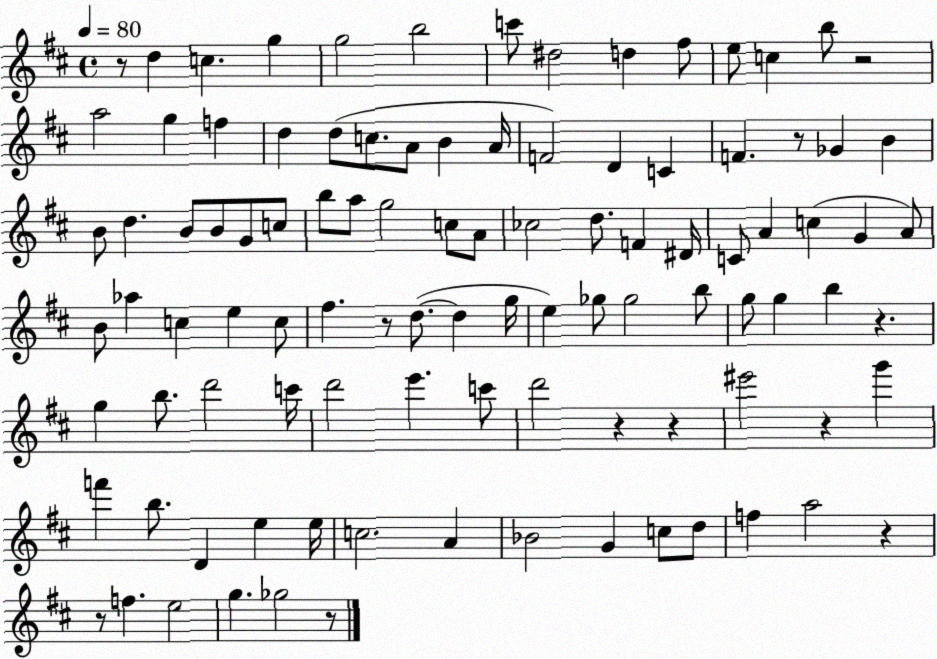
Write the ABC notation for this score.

X:1
T:
M:C
L:1/8
Q:1/4=80
K:D
z d2 =c3 g2 | g4 b4 | =c' ^d4 =d2 f | e =c2 b z4 |
a4 g2 =f2 | d2 (d =c3/2 A B2 A/2 | =F4) D2 =C2 | =F3 z _G2 B2 |
B d3 B B G =c | b a g4 =c A | _c4 d3/2 =F2 ^D/2 | =C A2 (=c2 G2 A) |
B _a2 =c2 e2 =c | f3 z (d3/2- d2 g/2 | e2) _g _g4 b | g g2 b2 z3 |
g2 b3/2 d'4 =c'/2 | d'4 e'3 =c' | d'4 z2 z2 | ^e'4 z2 g'2 |
=f'2 b3/2 D2 e2 e/2 | =c6 A2 | _B4 G2 =c d | =f2 a4 z2 |
z =f3 e4 | g3 _g4 z |]